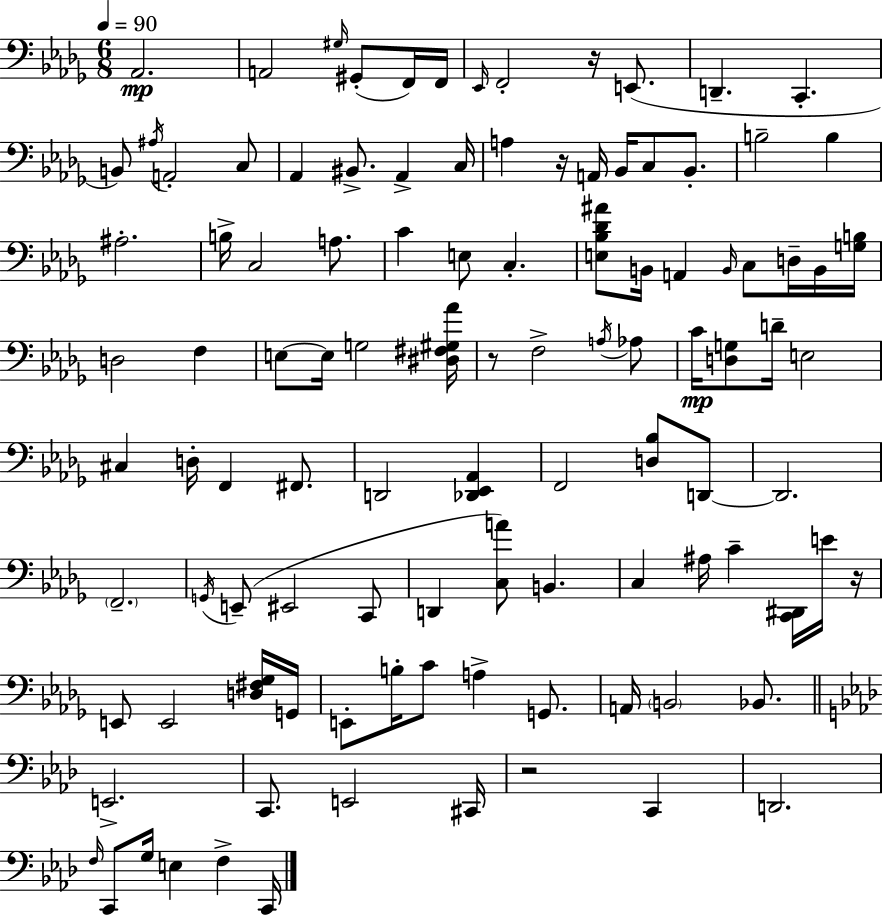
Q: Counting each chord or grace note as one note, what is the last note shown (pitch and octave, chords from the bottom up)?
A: C2